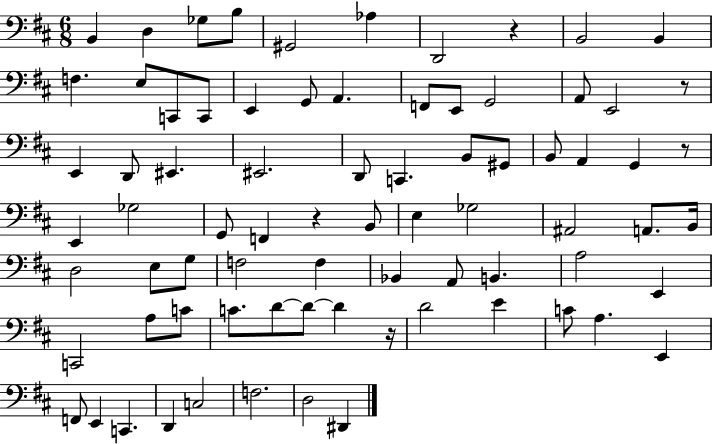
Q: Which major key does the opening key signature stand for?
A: D major